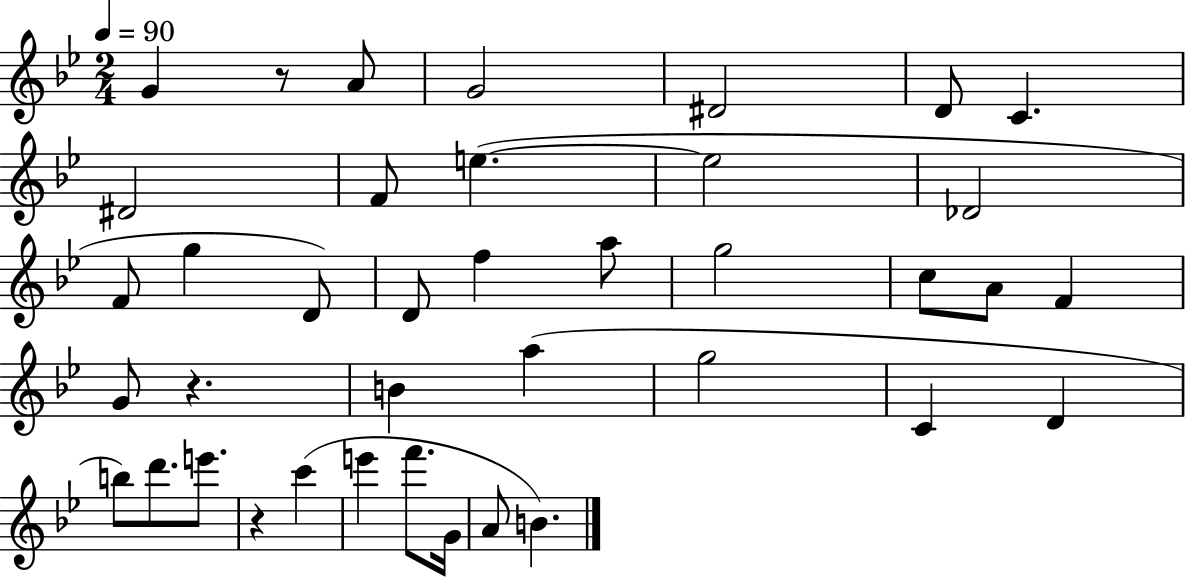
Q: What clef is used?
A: treble